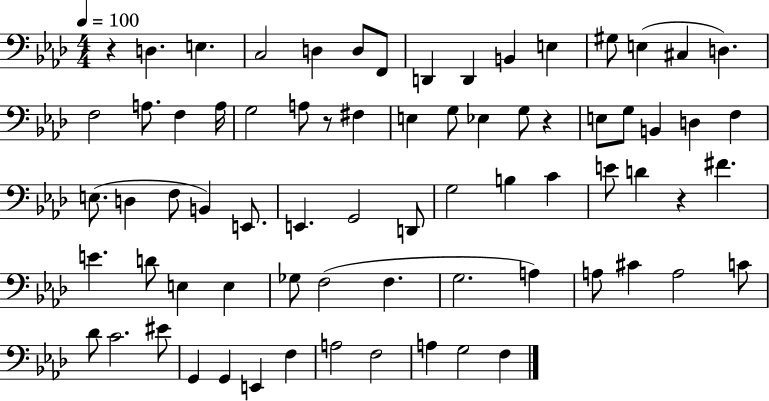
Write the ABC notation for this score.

X:1
T:
M:4/4
L:1/8
Q:1/4=100
K:Ab clef=bass
z2 =D,3 =E,3 | C,4 =D,2 =D, F,, | =D,,2 =D,,2 =B,,2 =E,2 | ^G, (=E,2 ^C,2 =D,3) |
F,4 =A,3/2 F,2 =A,/2 | G,4 =A, z ^F,2 | =E,2 G, _E,2 G, z2 | =E, G, =B,,2 =D,2 F,2 |
(=E,3/2 =D,2 F, =B,,2) =E,,3/2 | =E,,3 G,,4 =D,, | G,4 =B,2 C2 | =E =D2 z2 ^F3 |
=E3 =D =E,2 =E,2 | _G, (F,4 F,3 | G,6 =A,2) | =A, ^C2 =A,4 =C |
D C6 ^E | G,,2 G,,2 =E,,2 F,2 | =A,4 F,4 | =A,2 G,4 F,2 |]